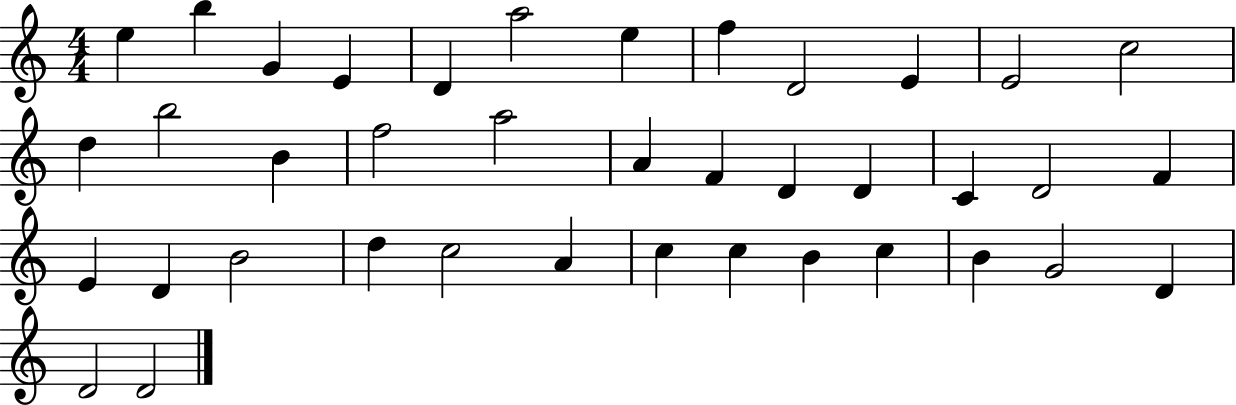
{
  \clef treble
  \numericTimeSignature
  \time 4/4
  \key c \major
  e''4 b''4 g'4 e'4 | d'4 a''2 e''4 | f''4 d'2 e'4 | e'2 c''2 | \break d''4 b''2 b'4 | f''2 a''2 | a'4 f'4 d'4 d'4 | c'4 d'2 f'4 | \break e'4 d'4 b'2 | d''4 c''2 a'4 | c''4 c''4 b'4 c''4 | b'4 g'2 d'4 | \break d'2 d'2 | \bar "|."
}